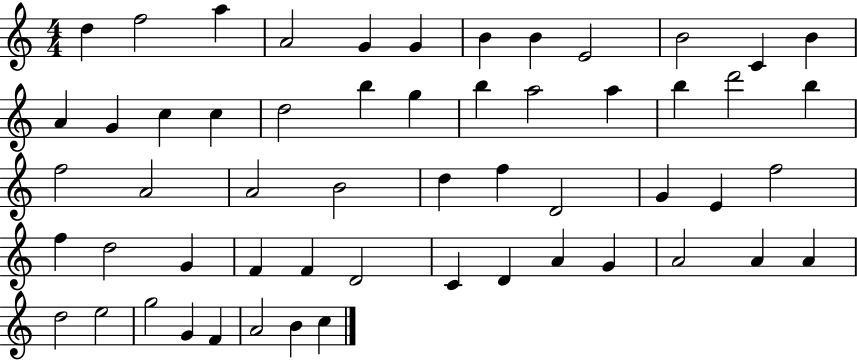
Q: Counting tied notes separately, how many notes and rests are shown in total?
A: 56